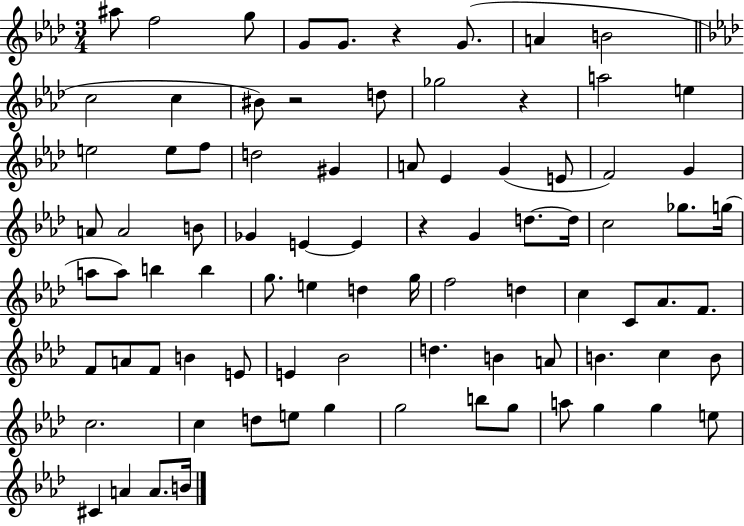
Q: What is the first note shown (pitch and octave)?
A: A#5